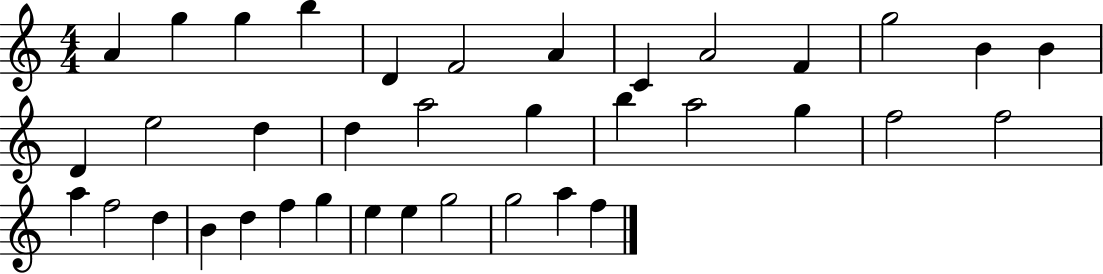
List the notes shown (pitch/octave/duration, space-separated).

A4/q G5/q G5/q B5/q D4/q F4/h A4/q C4/q A4/h F4/q G5/h B4/q B4/q D4/q E5/h D5/q D5/q A5/h G5/q B5/q A5/h G5/q F5/h F5/h A5/q F5/h D5/q B4/q D5/q F5/q G5/q E5/q E5/q G5/h G5/h A5/q F5/q